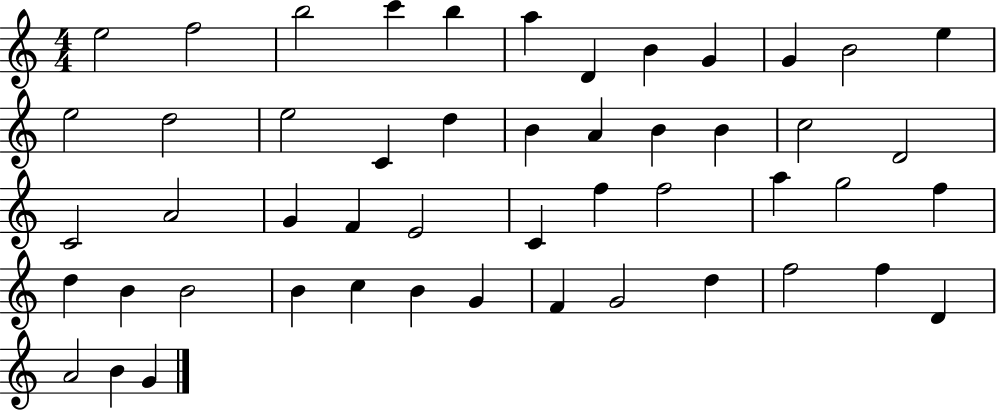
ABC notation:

X:1
T:
M:4/4
L:1/8
K:C
e4 f4 | b4 c'2 b2 | a2 D2 B2 G2 | G2 B4 e2 |
e4 d4 | e4 C2 d2 | B2 A2 B2 B2 | c4 D4 |
C4 A4 | G2 F2 E4 | C2 f2 f4 | a2 g4 f2 |
d2 B2 B4 | B2 c2 B2 G2 | F2 G4 d2 | f4 f2 D2 |
A4 B2 G2 |]